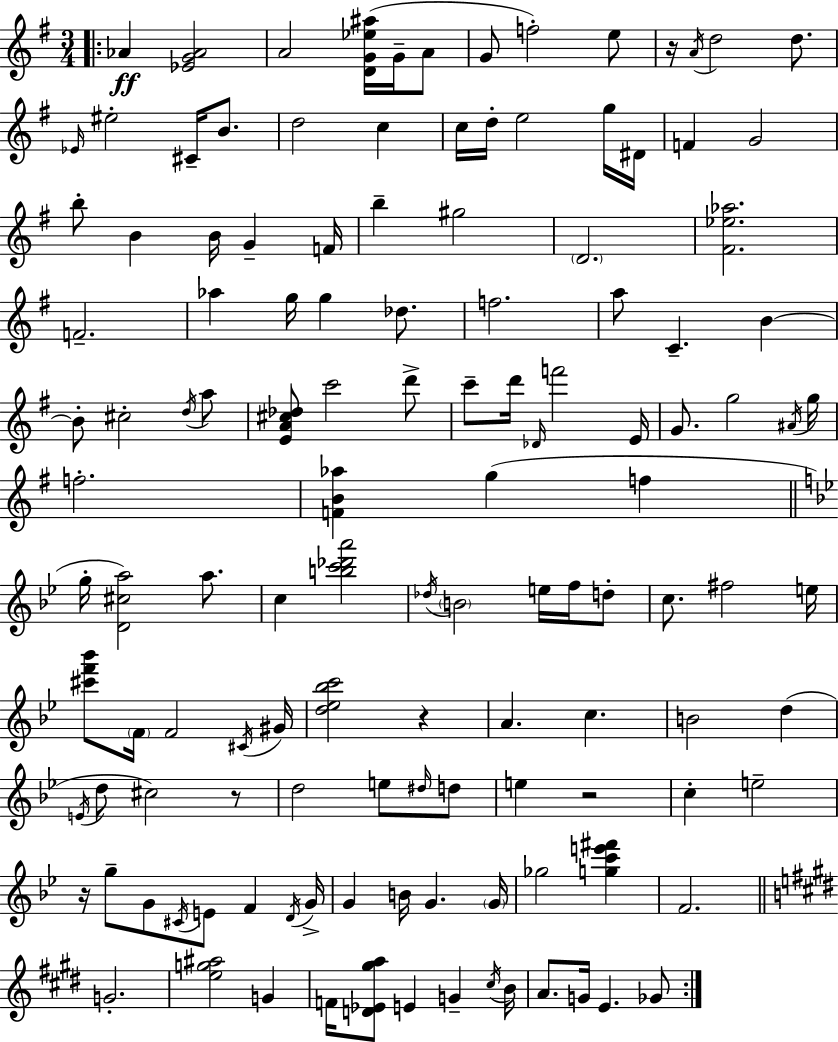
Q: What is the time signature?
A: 3/4